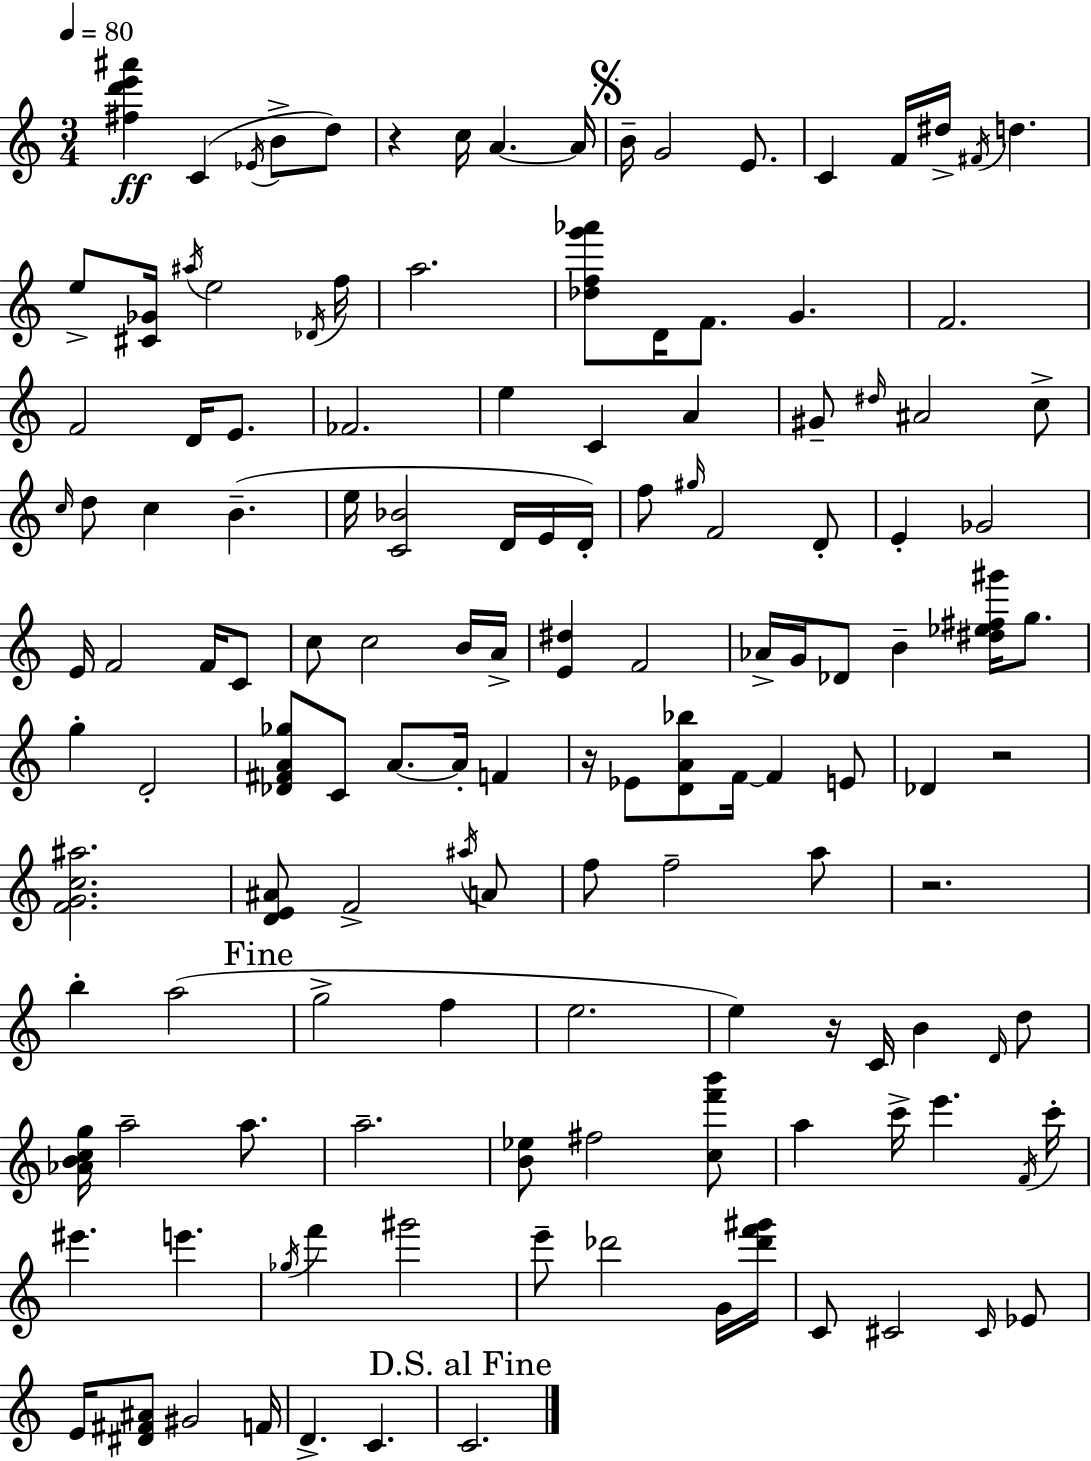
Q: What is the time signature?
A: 3/4